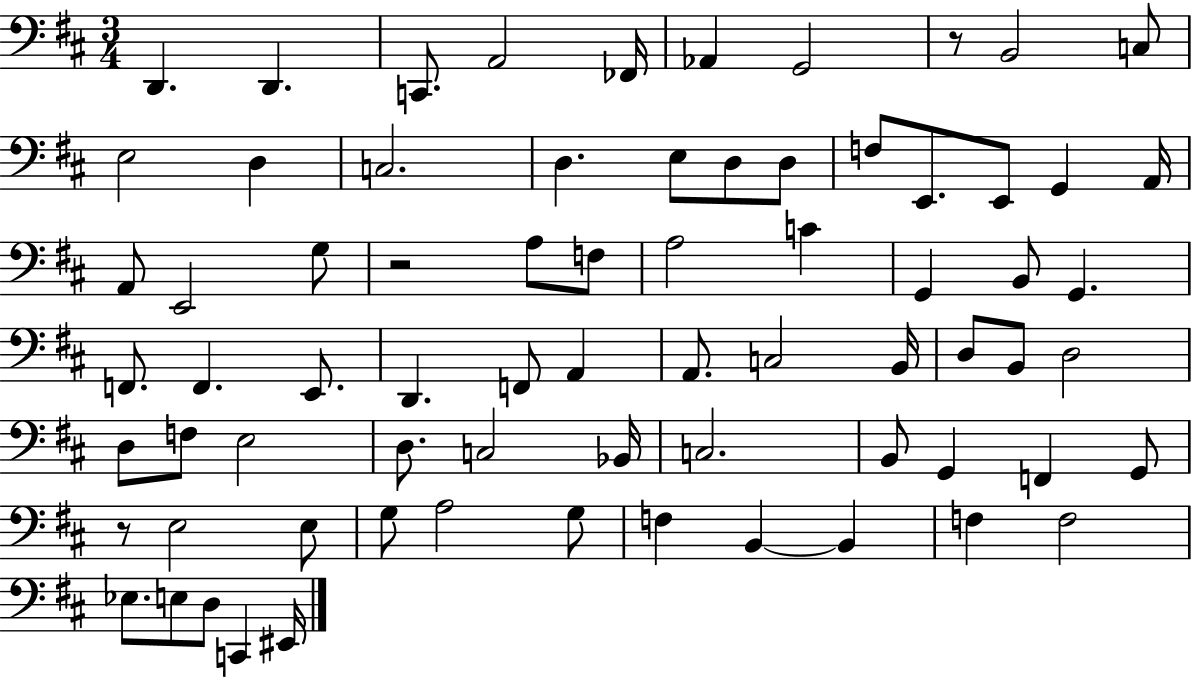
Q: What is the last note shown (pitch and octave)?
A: E#2